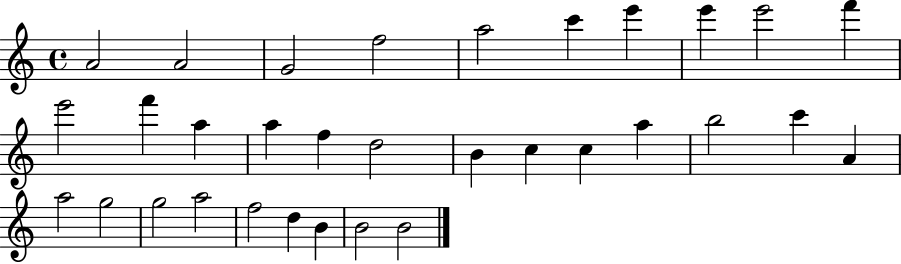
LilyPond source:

{
  \clef treble
  \time 4/4
  \defaultTimeSignature
  \key c \major
  a'2 a'2 | g'2 f''2 | a''2 c'''4 e'''4 | e'''4 e'''2 f'''4 | \break e'''2 f'''4 a''4 | a''4 f''4 d''2 | b'4 c''4 c''4 a''4 | b''2 c'''4 a'4 | \break a''2 g''2 | g''2 a''2 | f''2 d''4 b'4 | b'2 b'2 | \break \bar "|."
}